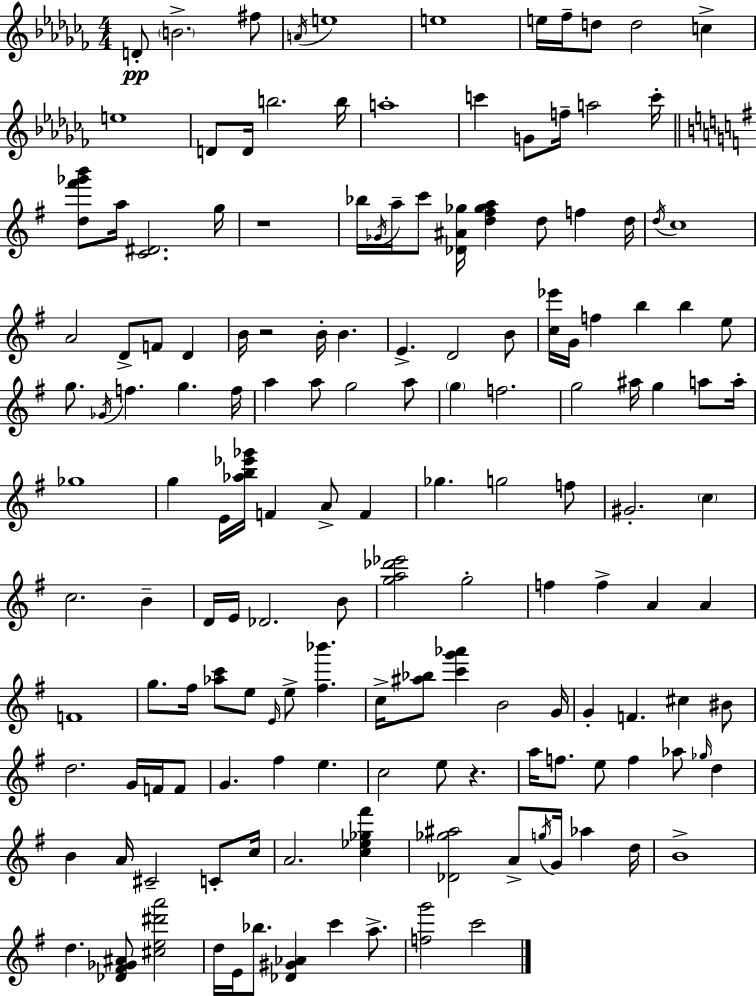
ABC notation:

X:1
T:
M:4/4
L:1/8
K:Abm
!pp!.=D !accent!=B6 ^f | {/=A/2} =e8 | =e8 | =e/2 !tenuto!f/2 =d =d4 !accent!=c2 |
=e8 | =D =D/2 =b6 =b/2 | .=a8 | =c'2 =G !tenuto!=f/2 =a4 .=c'/2 ||
K:G
[df'_g'b'] a/2 [C^D]6 =g/2 | z8 | _b/2 {/_G/2} !tenuto!a/2 c' [_D^A_g]/2 [=df_g=a]2 =d =f2 =d/2 | {/d/2} c8 |
A4 !accent!D =F D2 | B/2 z4 .B/2 B3 | !accent!E3 D4 B | [c_e']/2 G/2 =f2 b2 b2 =e |
g3/2 {/_G/2} =f3 =g3 =f/2 | a2 a g4 a | g2 =f6 | g4 ^a/2 g2 =a .=a/2 |
_g8 | g2 E/2 [_ab_e'_g']/2 =F2 !accent!=A =F2 | _g3 =g4 =f | .^G6 c2 |
c6 !tenuto!B2 | D/2 E/2 _D6 B | [ga_d'_e']4 .g4 | =f2 !accent!=f2 A2 A2 |
=F8 | g3/2 f/2 [_ac'] e {E/2} !accent!e [f_b']3 | !accent!c/2 [^a_b] [c'g'_a']2 =B4 G/2 | .G2 =F3 ^c2 ^B |
d6 G/2 =F/2 =F | G3 f2 e3 | c4 e z3 | a/2 =f3/2 e =f2 _a {_g/2} d2 |
B2 A/2 !tenuto!^C4 .=C =c/2 | A6 [c_e_gf']2 | [_D_g^a]4 !accent!=A {/=g/2} =G/2 _a2 =d/2 | !accent!B8 |
d3 [_DF_G^A] [^ce^d'=a']4 | d/2 E/2 _b3/2 [_D^G_A]2 c'2 !accent!=a3/2 | [=fg']4 c'4 |]